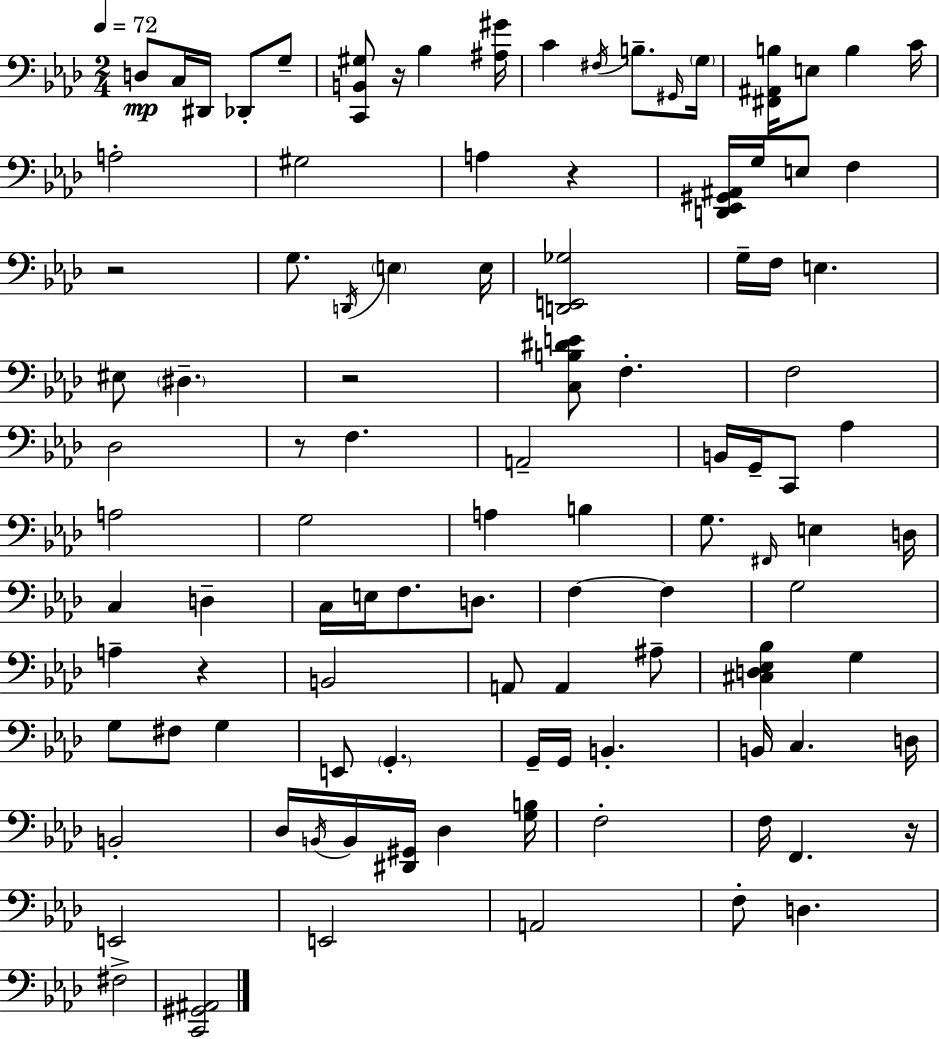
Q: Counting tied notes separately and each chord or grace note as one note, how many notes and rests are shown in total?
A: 103